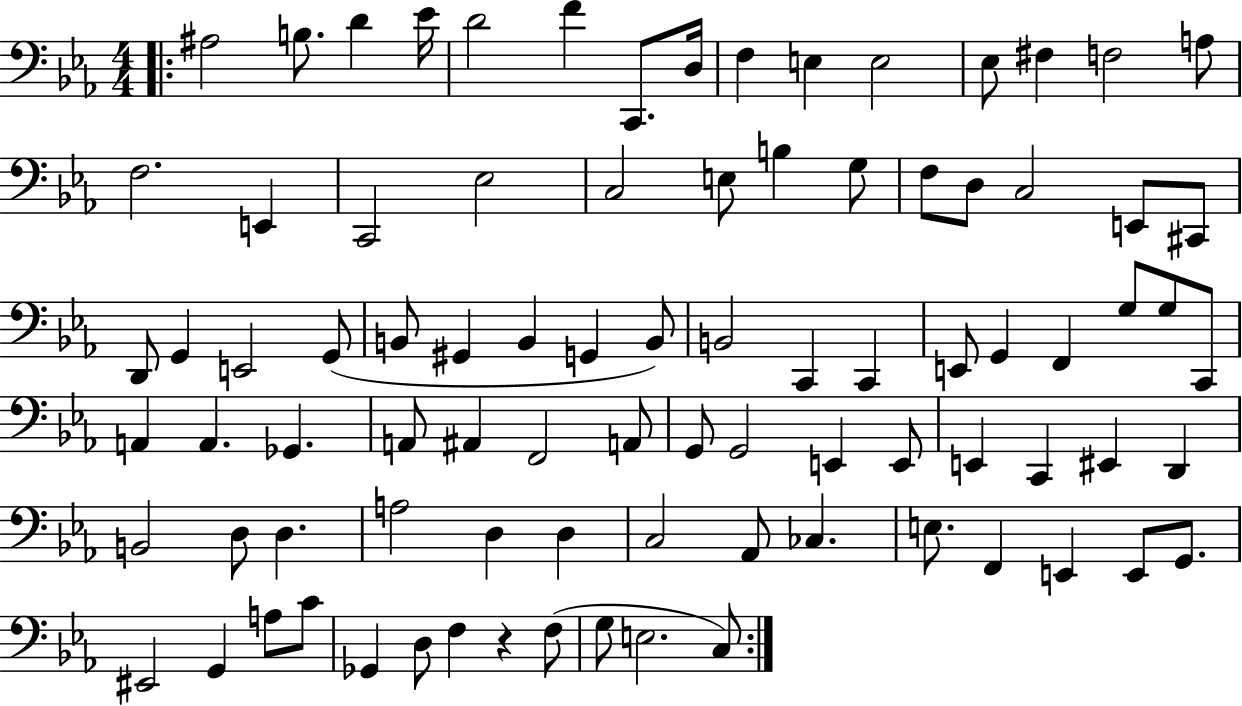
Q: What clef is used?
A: bass